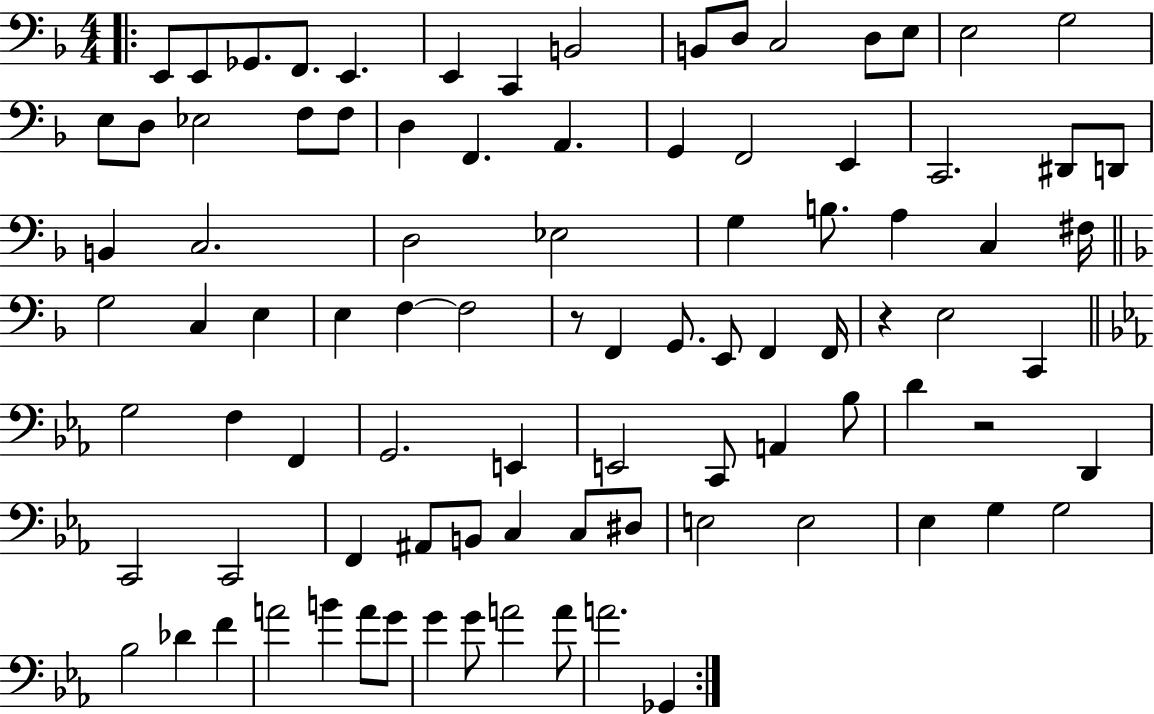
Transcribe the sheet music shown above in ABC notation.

X:1
T:
M:4/4
L:1/8
K:F clef=bass
|: E,, E,, _G,,3/2 F,,3/2 E,,3 | E,,2 C,,2 =B,,4 | =B,, D, C,4 D, E, | E,4 G,4 |
E, D, _E,4 F, F, | D,2 F,,3 A,,3 | G,,2 F,,4 E,,2 | C,,6 ^D,, =D,, |
=B,,2 C,6 | D,4 _E,4 | G,2 =B,3/2 A,2 C,2 ^F,/2 ||
K:F clef=bass
G,4 C,2 E,2 | E,2 F,2- F,4 | z F,,2 G,,3/2 E,, F,,2 F,,/2 | z2 E,4 C,,2 ||
K:Eb clef=bass
G,4 F,2 F,,2 | G,,6 =E,,2 | =E,,4 C,, =A,,2 B, | D2 z4 D,,2 |
C,,4 C,,4 | F,,2 ^A,, =B,, C,2 C, ^D, | =E,4 =E,4 | E,2 G,2 G,4 |
B,4 _D2 F2 | =A4 =B2 =A G | G2 G =A4 =A | =A6 _G,,2 :|